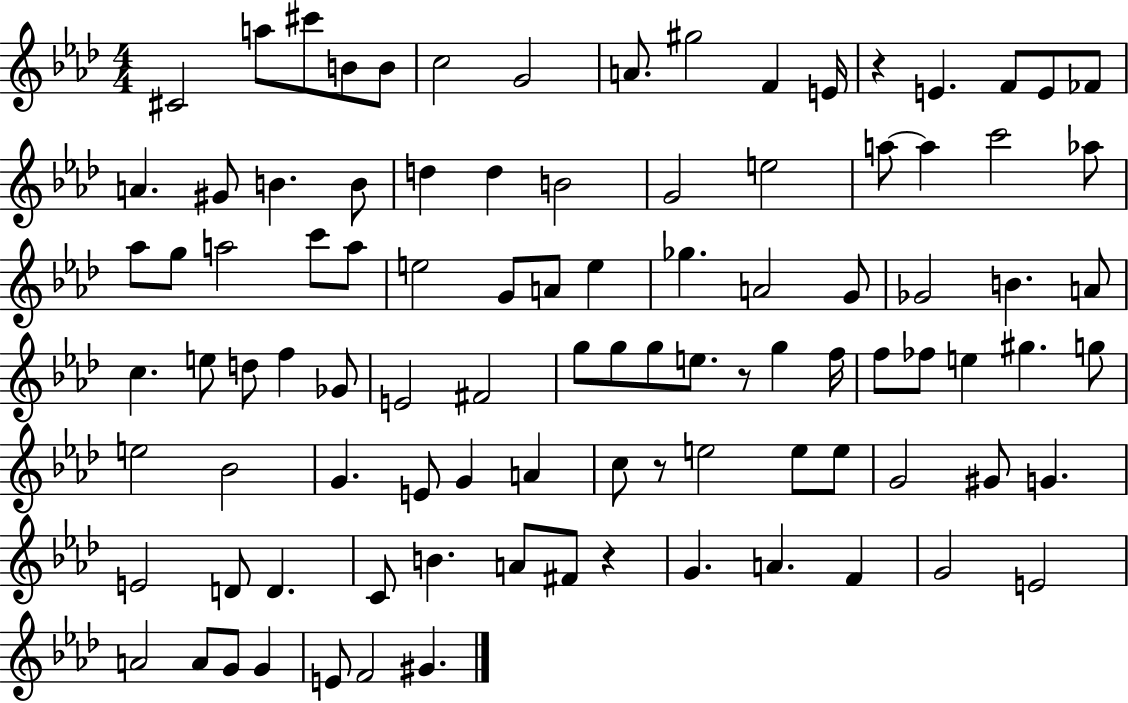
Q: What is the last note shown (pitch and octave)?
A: G#4